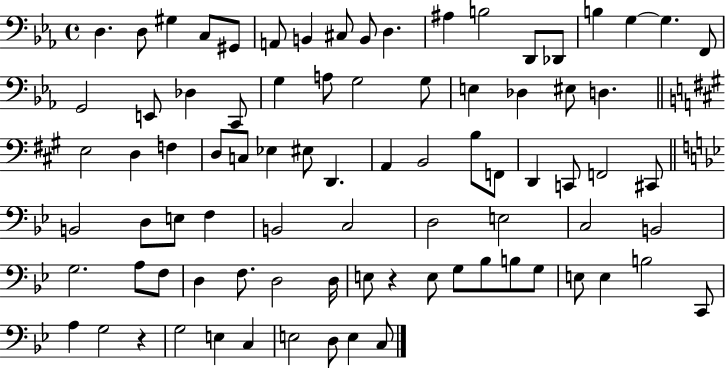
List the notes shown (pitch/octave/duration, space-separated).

D3/q. D3/e G#3/q C3/e G#2/e A2/e B2/q C#3/e B2/e D3/q. A#3/q B3/h D2/e Db2/e B3/q G3/q G3/q. F2/e G2/h E2/e Db3/q C2/e G3/q A3/e G3/h G3/e E3/q Db3/q E#3/e D3/q. E3/h D3/q F3/q D3/e C3/e Eb3/q E#3/e D2/q. A2/q B2/h B3/e F2/e D2/q C2/e F2/h C#2/e B2/h D3/e E3/e F3/q B2/h C3/h D3/h E3/h C3/h B2/h G3/h. A3/e F3/e D3/q F3/e. D3/h D3/s E3/e R/q E3/e G3/e Bb3/e B3/e G3/e E3/e E3/q B3/h C2/e A3/q G3/h R/q G3/h E3/q C3/q E3/h D3/e E3/q C3/e